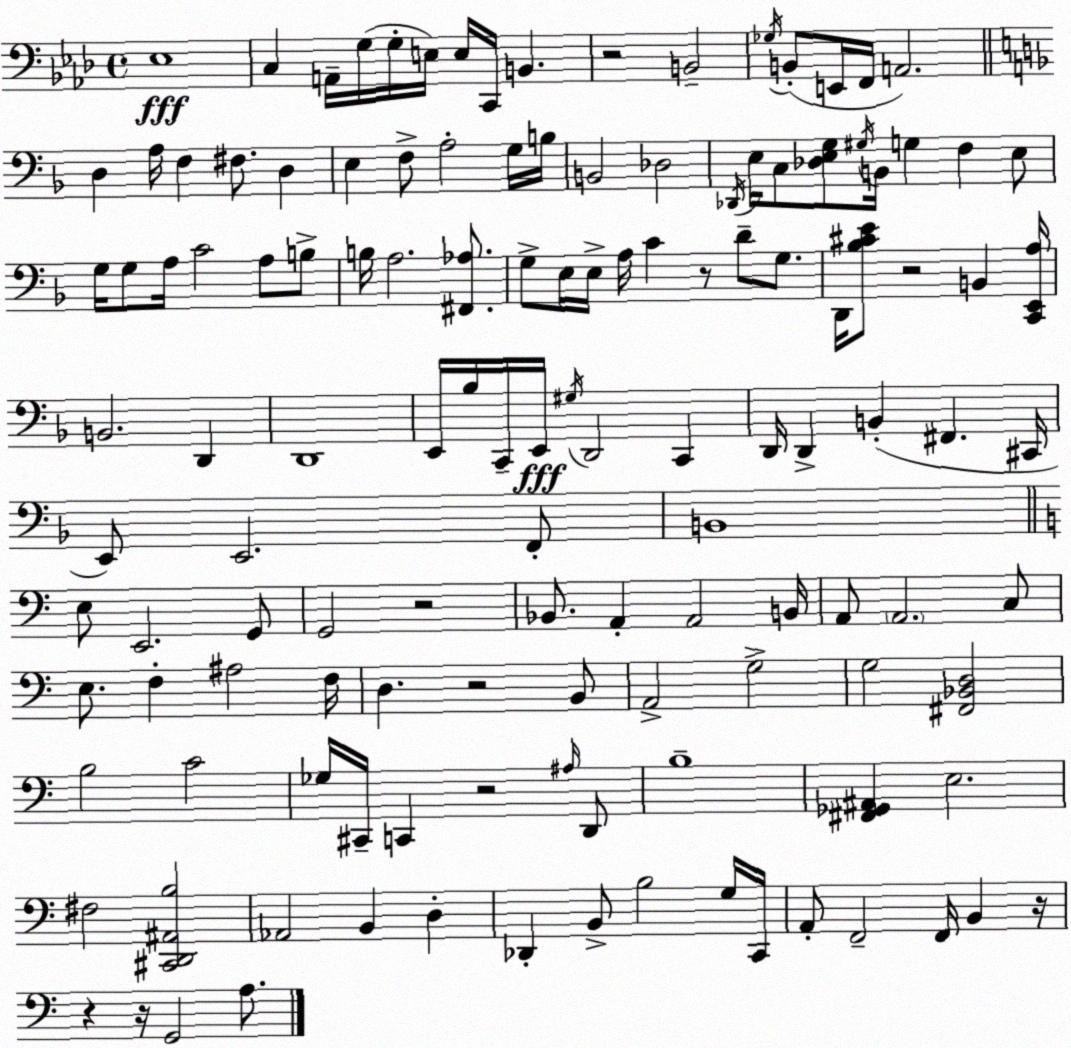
X:1
T:
M:C
L:1/8
K:Fm clef=bass
!fff!E,8 | C,2 !tenuto!=A,,/2 (G,/2 .G,/2 =E,/2) =E,/2 C,,/2 =B,,3 | z4 !tenuto!=B,,4 | {/_G,/2} (.=B,, =E,,/2 F,,/2 =A,,6) ||
K:Dm clef=bass
D,2 A,/2 F,2 ^F,3/2 D,2 | E,2 !accent!F, .A,4 G,/2 =B,/2 | =B,,4 _D,4 | {/_D,,/2} E,/2 C, [_D,E,G,] {/^G,/2} =B,,/2 =G,2 F,2 E, |
G,/2 G, A,/2 C4 A, !accent!=B, | =B,/2 A,6 [^F,,_A,]3/2 | !accent!G, E,/2 !accent!E,/2 A,/2 C2 z !tenuto!D G,3/2 | D,,/2 [B,^CE] z4 =B,,2 [=C,,E,,A,]/2 |
=B,,6 D,,2 | D,,8 | E,,/2 B,/2 !tenuto!C,,/2 !fff!E,,/2 {/^G,/2} D,,4 C,,2 | D,,/2 !accent!D,,2 (.=B,,2 ^F,,3 ^C,,/2 |
E,,) E,,6 .F,, | =B,,8 ||
K:C clef=bass
E, E,,6 G,, | G,,4 z4 | _B,,3/2 .A,,2 A,,4 =B,,/2 | A,, A,,6 C, |
E,3/2 .F,2 ^A,4 F,/2 | D,3 z4 B,, | !accent!A,,4 !accent!G,4 | G,4 [^F,,_B,,D,]4 |
B,4 C4 | _G,/2 !tenuto!^C,,/2 =C,,2 z4 {^A,/2} D,, | !tenuto!B,8 | [^F,,_G,,^A,,]2 E,6 |
^F,4 [^C,,D,,^A,,B,]4 | _A,,4 B,,2 .D,2 | ._D,,2 !accent!B,, B,4 G,/2 C,,/2 | .A,, !tenuto!F,,4 F,,/2 B,,2 z/2 |
z2 z/2 G,,4 A,3/2 |]